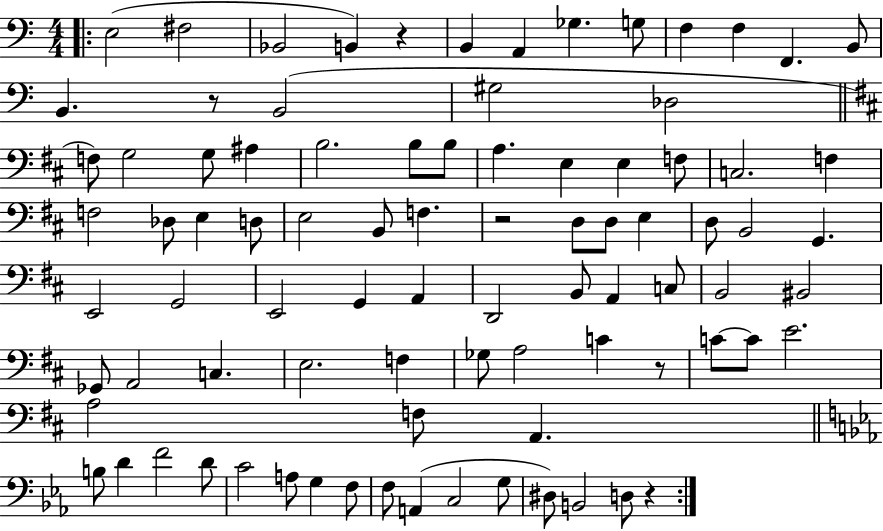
{
  \clef bass
  \numericTimeSignature
  \time 4/4
  \key c \major
  \repeat volta 2 { \bar ".|:" e2( fis2 | bes,2 b,4) r4 | b,4 a,4 ges4. g8 | f4 f4 f,4. b,8 | \break b,4. r8 b,2( | gis2 des2 | \bar "||" \break \key d \major f8) g2 g8 ais4 | b2. b8 b8 | a4. e4 e4 f8 | c2. f4 | \break f2 des8 e4 d8 | e2 b,8 f4. | r2 d8 d8 e4 | d8 b,2 g,4. | \break e,2 g,2 | e,2 g,4 a,4 | d,2 b,8 a,4 c8 | b,2 bis,2 | \break ges,8 a,2 c4. | e2. f4 | ges8 a2 c'4 r8 | c'8~ c'8 e'2. | \break a2 f8 a,4. | \bar "||" \break \key c \minor b8 d'4 f'2 d'8 | c'2 a8 g4 f8 | f8 a,4( c2 g8 | dis8) b,2 d8 r4 | \break }
}